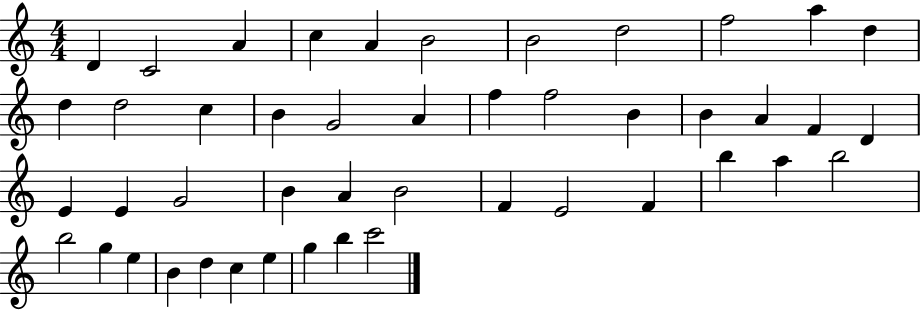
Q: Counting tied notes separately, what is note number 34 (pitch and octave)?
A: B5